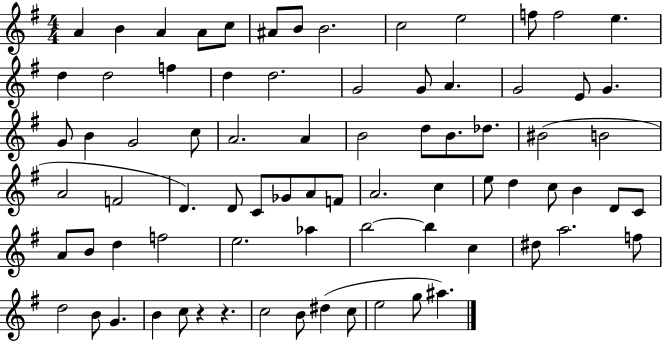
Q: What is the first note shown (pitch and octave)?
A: A4